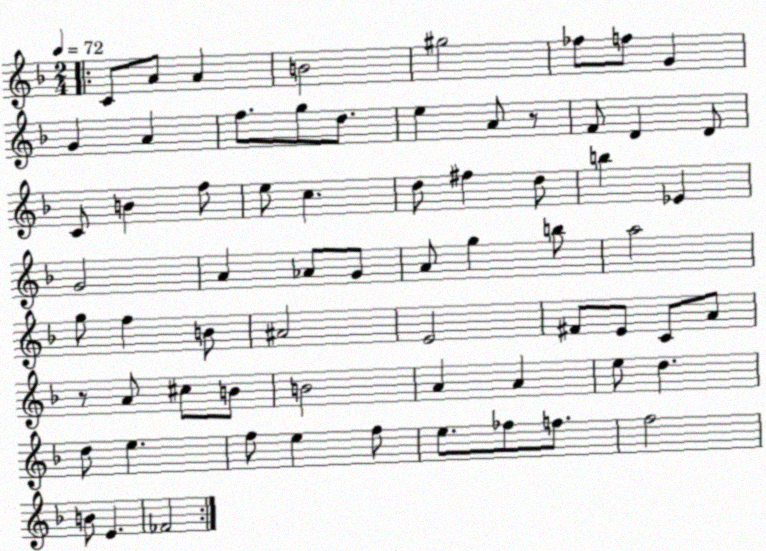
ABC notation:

X:1
T:
M:2/4
L:1/8
Q:1/4=72
K:F
|: C A A2 | =B4 | ^g4 | _f =f G2 |
G2 A2 | f3/2 g d3/2 | e2 A z | F D2 D |
C =B2 f | e c3 | d ^f2 d | =b2 _E2 |
G4 | A2 _A G | A g2 =b | a4 |
g f2 =B | ^A4 | E4 | ^F E C A |
z A ^c =B | =B4 | A2 A2 | e d3 |
d e3 | f e2 f | e3/2 _f =f3/2 | f4 |
=B E3 | _F4 :|